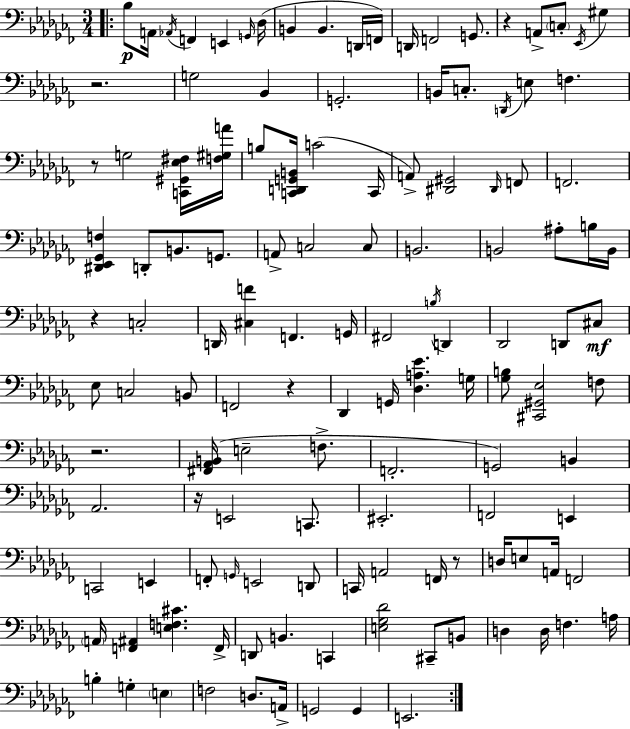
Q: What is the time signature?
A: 3/4